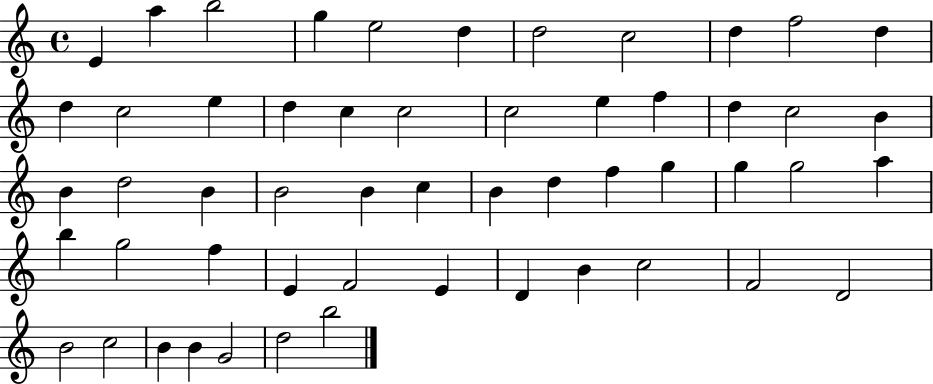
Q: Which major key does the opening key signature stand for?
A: C major